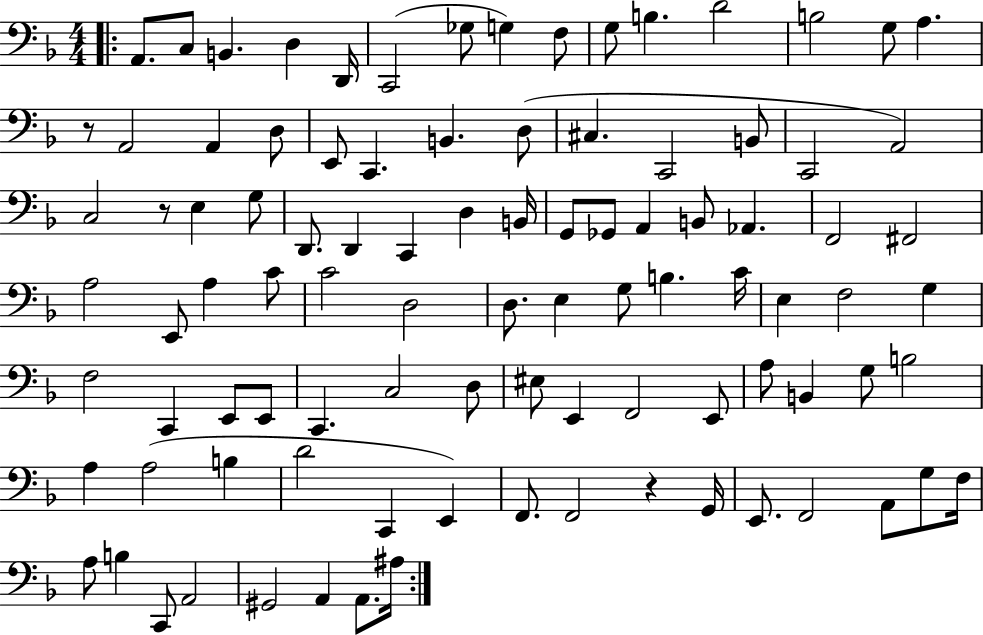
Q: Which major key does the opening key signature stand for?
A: F major